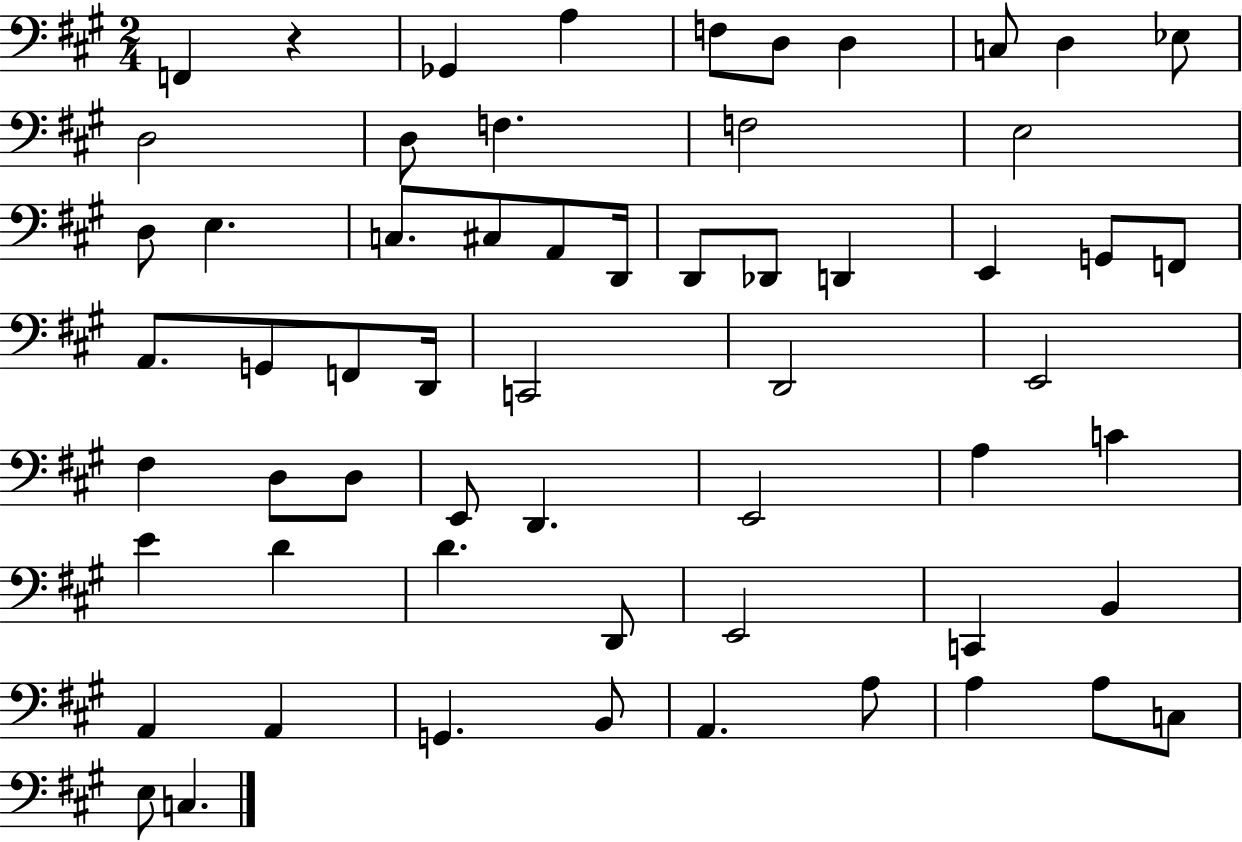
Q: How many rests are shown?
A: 1